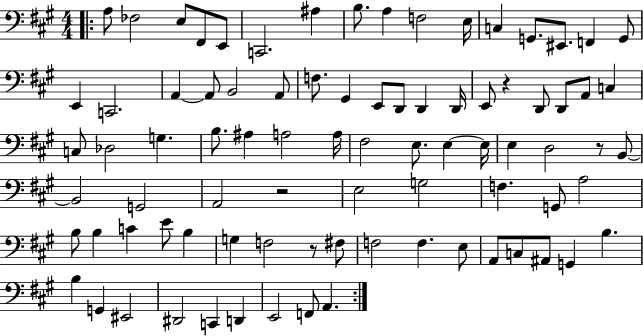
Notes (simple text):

A3/e Fb3/h E3/e F#2/e E2/e C2/h. A#3/q B3/e. A3/q F3/h E3/s C3/q G2/e. E#2/e. F2/q G2/e E2/q C2/h. A2/q A2/e B2/h A2/e F3/e. G#2/q E2/e D2/e D2/q D2/s E2/e R/q D2/e D2/e A2/e C3/q C3/e Db3/h G3/q. B3/e. A#3/q A3/h A3/s F#3/h E3/e. E3/q E3/s E3/q D3/h R/e B2/e B2/h G2/h A2/h R/h E3/h G3/h F3/q. G2/e A3/h B3/e B3/q C4/q E4/e B3/q G3/q F3/h R/e F#3/e F3/h F3/q. E3/e A2/e C3/e A#2/e G2/q B3/q. B3/q G2/q E#2/h D#2/h C2/q D2/q E2/h F2/e A2/q.